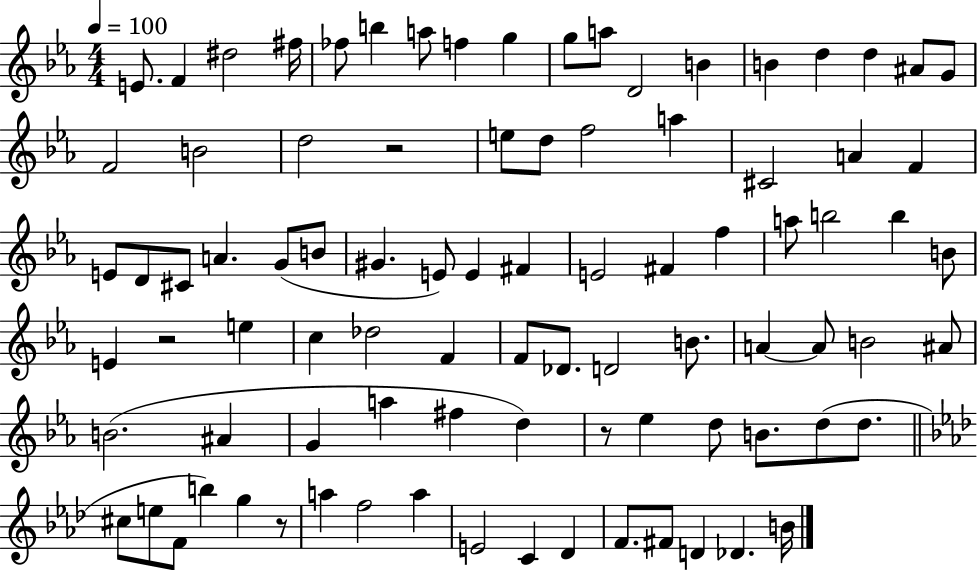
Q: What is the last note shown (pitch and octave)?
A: B4